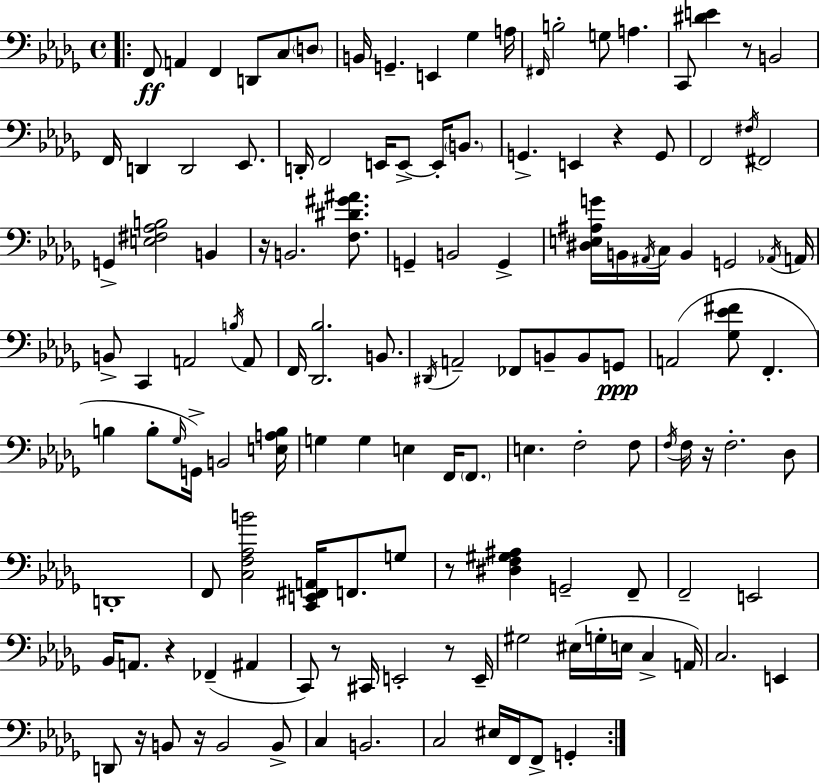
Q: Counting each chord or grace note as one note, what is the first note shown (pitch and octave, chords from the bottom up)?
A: F2